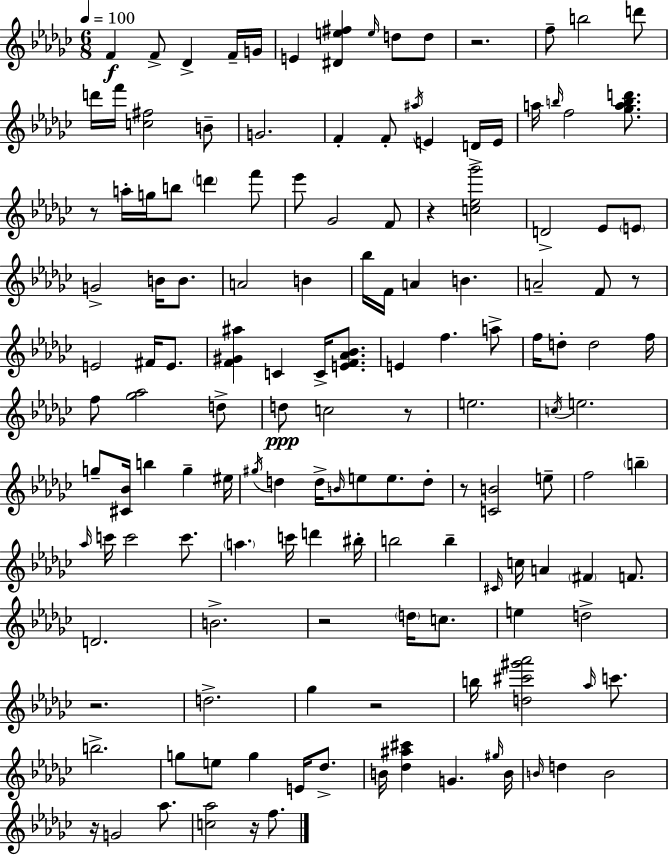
{
  \clef treble
  \numericTimeSignature
  \time 6/8
  \key ees \minor
  \tempo 4 = 100
  f'4\f f'8-> des'4-> f'16-- g'16 | e'4 <dis' e'' fis''>4 \grace { e''16 } d''8 d''8 | r2. | f''8-- b''2 d'''8 | \break d'''16 f'''16 <c'' fis''>2 b'8-- | g'2. | f'4-. f'8-. \acciaccatura { ais''16 } e'4 d'16-> e'16 | a''16 \grace { b''16 } f''2 <ges'' a'' b'' d'''>8. | \break r8 a''16-. g''16 b''8 \parenthesize d'''4 f'''8 | ees'''8 ges'2 f'8 | r4 <c'' ees'' ges'''>2 | d'2-> ees'8 \parenthesize e'8 | \break g'2-> b'16 b'8. | a'2 b'4 | bes''16 f'16 a'4 b'4. | a'2-- f'8 r8 | \break e'2 fis'16 e'8. | <f' gis' ais''>4 c'4 c'16-> <e' f' aes' bes'>8. | e'4 f''4. a''8-> | f''16 d''8-. d''2 f''16 | \break f''8 <ges'' aes''>2 d''8-> | d''8\ppp c''2 r8 | e''2. | \acciaccatura { c''16 } e''2. | \break g''8-- <cis' bes'>16 b''4 g''4-- eis''16 | \acciaccatura { gis''16 } d''4 d''16-> \grace { b'16 } e''8 e''8. d''8-. | r8 <c' b'>2 e''8-- | f''2 \parenthesize b''4-- | \break \grace { aes''16 } c'''16 c'''2 c'''8. | \parenthesize a''4. c'''16 d'''4 bis''16-. | b''2 b''4-- | \grace { cis'16 } c''16 a'4 \parenthesize fis'4 f'8. | \break d'2. | b'2.-> | r2 \parenthesize d''16 c''8. | e''4 d''2-> | \break r2. | d''2.-> | ges''4 r2 | b''16 <d'' cis''' gis''' aes'''>2 \grace { aes''16 } c'''8. | \break b''2.-> | g''8 e''8 g''4 e'16 des''8.-> | b'16 <des'' ais'' cis'''>4 g'4. \grace { gis''16 } b'16 | \grace { b'16 } d''4 b'2 | \break r16 g'2 aes''8. | <c'' aes''>2 r16 f''8. | \bar "|."
}